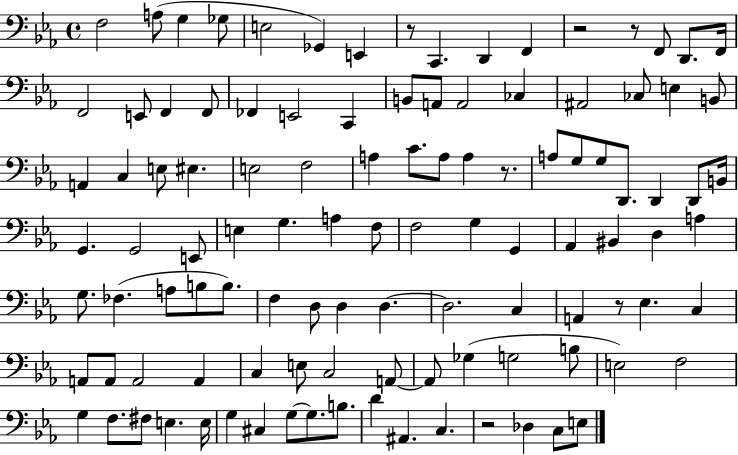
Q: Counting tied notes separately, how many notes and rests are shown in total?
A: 109